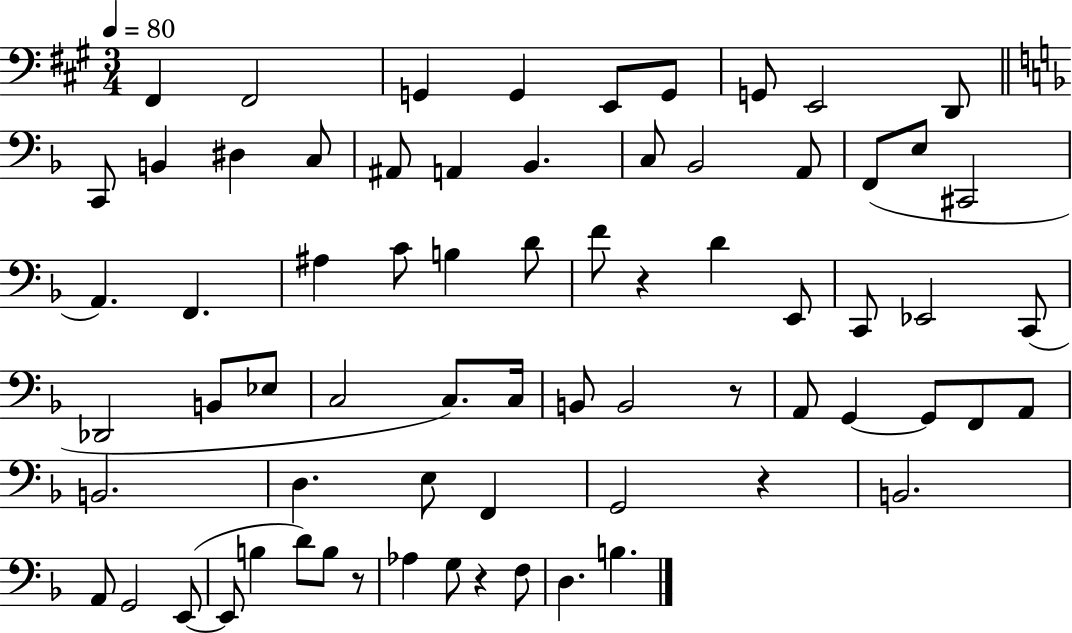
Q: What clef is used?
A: bass